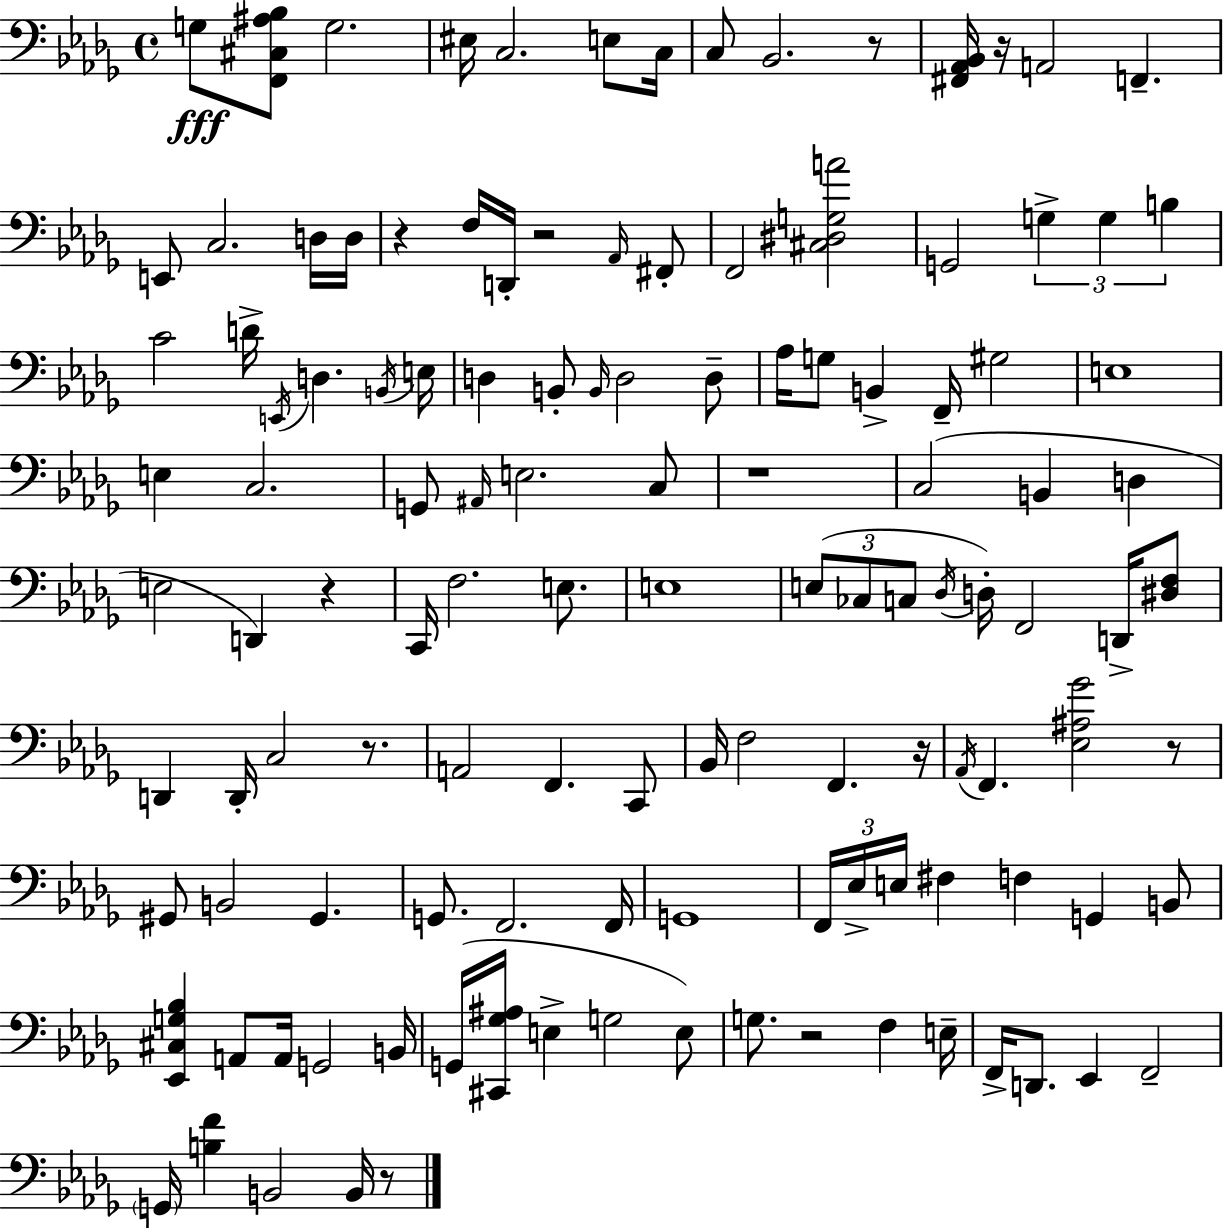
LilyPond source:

{
  \clef bass
  \time 4/4
  \defaultTimeSignature
  \key bes \minor
  g8\fff <f, cis ais bes>8 g2. | eis16 c2. e8 c16 | c8 bes,2. r8 | <fis, aes, bes,>16 r16 a,2 f,4.-- | \break e,8 c2. d16 d16 | r4 f16 d,16-. r2 \grace { aes,16 } fis,8-. | f,2 <cis dis g a'>2 | g,2 \tuplet 3/2 { g4-> g4 b4 } | \break c'2 d'16-> \acciaccatura { e,16 } d4. \acciaccatura { b,16 } e16 | d4 b,8-. \grace { b,16 } d2 d8-- | aes16 g8 b,4-> f,16-- gis2 | e1 | \break e4 c2. | g,8 \grace { ais,16 } e2. c8 | r1 | c2( b,4 d4 | \break e2 d,4) r4 | c,16 f2. e8. | e1 | \tuplet 3/2 { e8( ces8 c8 } \acciaccatura { des16 }) d16-. f,2 d,16-> <dis f>8 | \break d,4 d,16-. c2 r8. | a,2 f,4. c,8 | bes,16 f2 f,4. r16 | \acciaccatura { aes,16 } f,4. <ees ais ges'>2 r8 | \break gis,8 b,2 gis,4. | g,8. f,2. f,16 | g,1 | \tuplet 3/2 { f,16 ees16-> e16 } fis4 f4 g,4 b,8 | \break <ees, cis g bes>4 a,8 a,16 g,2 b,16 | g,16( <cis, ges ais>16 e4-> g2 e8) | g8. r2 f4 e16-- | f,16-> d,8. ees,4 f,2-- | \break \parenthesize g,16 <b f'>4 b,2 b,16 r8 | \bar "|."
}